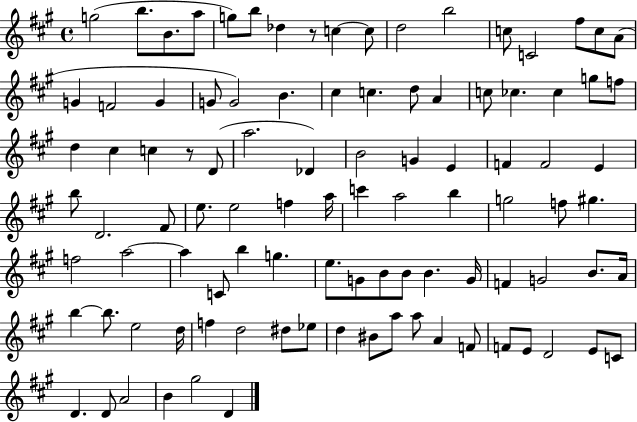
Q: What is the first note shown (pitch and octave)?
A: G5